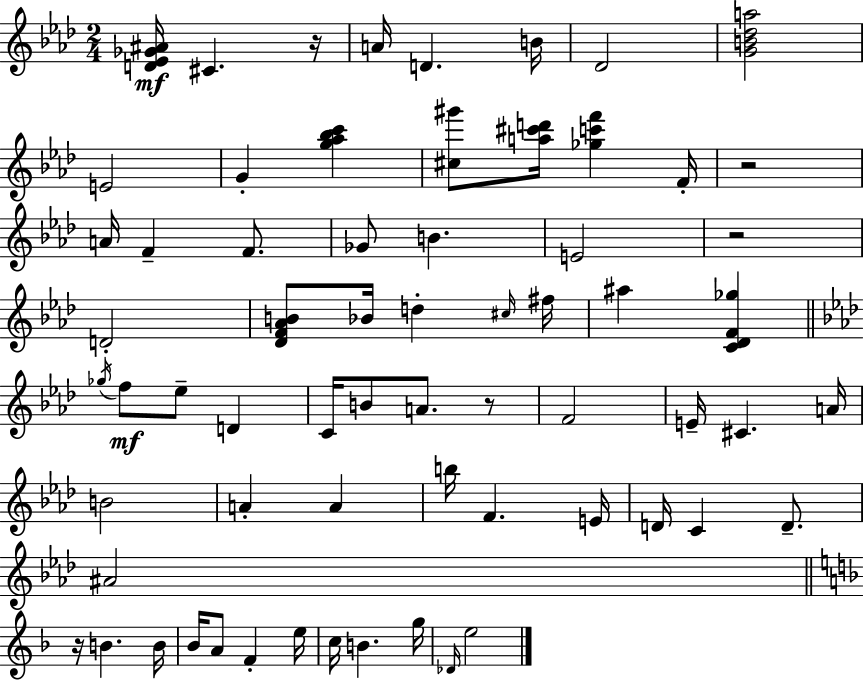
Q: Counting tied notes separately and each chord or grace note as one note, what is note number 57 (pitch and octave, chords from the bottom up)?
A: B4